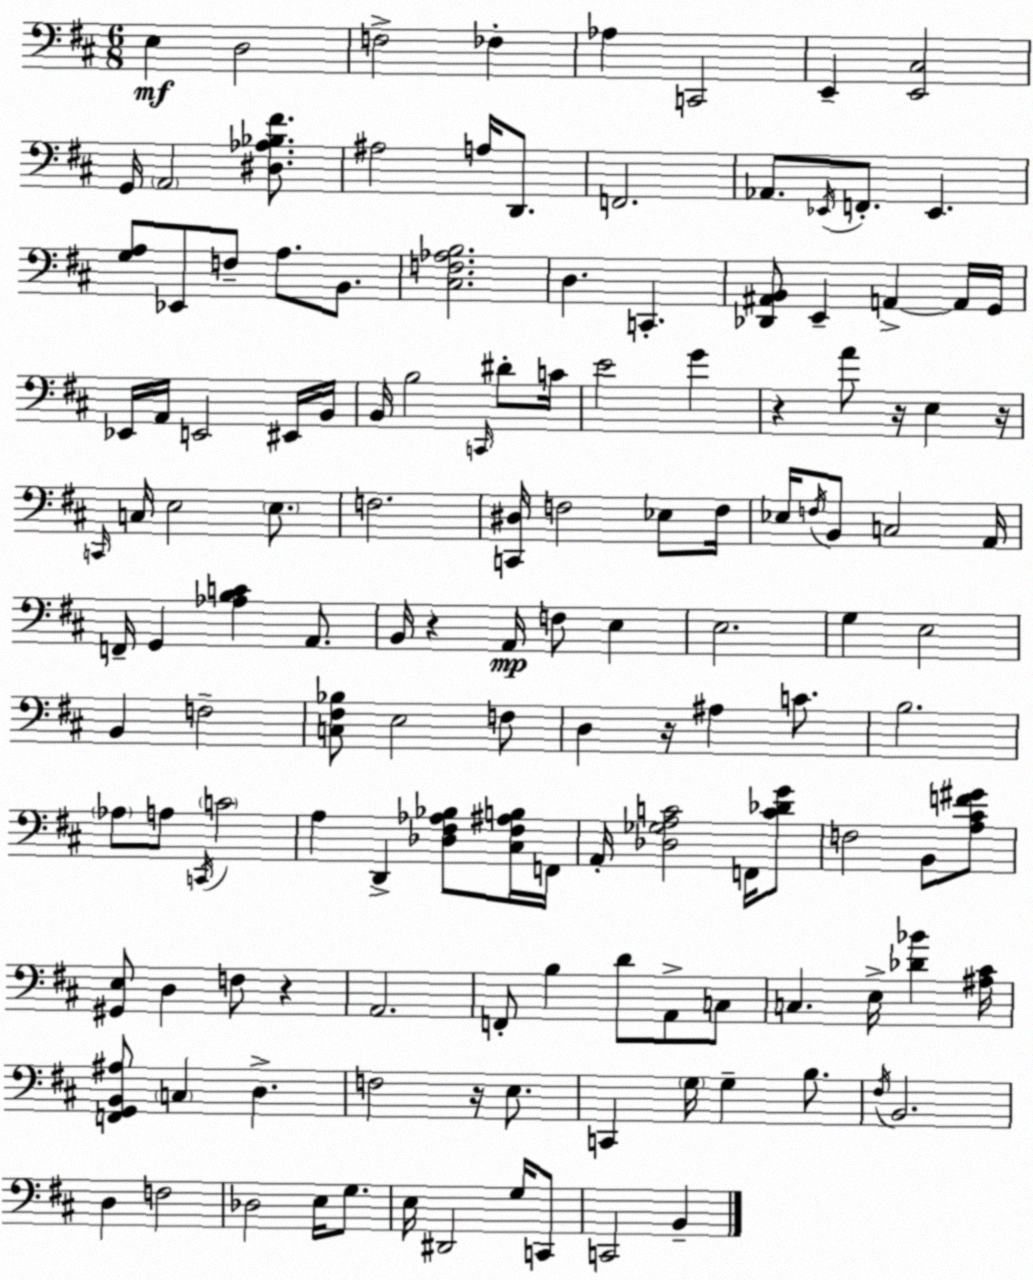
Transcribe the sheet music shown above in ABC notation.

X:1
T:
M:6/8
L:1/8
K:D clef=bass
!mf!E,2 D,4 | !accent!=F,4 ._F,2 | _A,2 =C,,4 | !tenuto!E,,2 [E,,C,]4 |
G,,/2 A,,4 [^D,_A,_B,F]3/2 | ^A,4 =A,/2 D,,3/2 | =F,,6 | _A,,3/2 {/_E,,/2} .=F,,3/2 _E,,3 |
[G,A,] _E,, !tenuto!=F, A,3/2 B,,3/2 | [C,=F,_A,B,]6 | D,3 .=C,,3 | [_D,,^A,,B,,] !tenuto!E,,2 !accent!=A,,2- =A,,/2 G,,/2 |
_E,,/2 A,,/2 =E,,4 ^E,,/2 B,,/2 | B,,/2 B,4 {=C,,/2} .^D =C/2 | E4 G2 | z2 A z/2 E,2 z/2 |
{=C,,/2} =C,/2 E,4 E,3/2 | =F,6 | [=C,,^D,]/2 =F,4 _E, =F,/2 | _E,/2 {/=F,/2} B,, =C,4 A,,/2 |
!tenuto!=F,,/2 G,,2 [_A,B,=C]2 =A,,3/2 | B,,/2 z2 !mp!A,,/2 =F, E,2 | E,6 | G,2 E,4 |
B,,2 !tenuto!=F,4 | [=C,F,_B,] E,4 =F, | D,2 z/2 ^A,2 =C3/2 | B,6 |
_A, =A, {/=C,,/2} =C4 | A,2 !accent!D,,2 [_D,F,_A,_B,] [C,F,^A,=B,]/2 =F,,/2 | .A,,/2 [_D,_G,A,=C]4 =F,,/2 [=C_D=G] | =F,4 B,, [A,C=F^G] |
[^G,,E,] D,2 =F, z2 | A,,6 | .=F,, B,2 D !accent!A,, =C, | =C,3 !accent!E,/2 [_D_B]2 [^A,^C]/2 |
[=F,,G,,B,,^A,] =C,2 !accent!D,3 | =F,4 z/2 E,3/2 | =C,,2 G,/2 !tenuto!G,2 B,3/2 | {/F,/2} B,,6 |
D,2 =F,4 | _D,4 E,/2 G,3/2 | E,/2 ^D,,4 G,/2 =C,, | =C,,4 !tenuto!B,,2 |]